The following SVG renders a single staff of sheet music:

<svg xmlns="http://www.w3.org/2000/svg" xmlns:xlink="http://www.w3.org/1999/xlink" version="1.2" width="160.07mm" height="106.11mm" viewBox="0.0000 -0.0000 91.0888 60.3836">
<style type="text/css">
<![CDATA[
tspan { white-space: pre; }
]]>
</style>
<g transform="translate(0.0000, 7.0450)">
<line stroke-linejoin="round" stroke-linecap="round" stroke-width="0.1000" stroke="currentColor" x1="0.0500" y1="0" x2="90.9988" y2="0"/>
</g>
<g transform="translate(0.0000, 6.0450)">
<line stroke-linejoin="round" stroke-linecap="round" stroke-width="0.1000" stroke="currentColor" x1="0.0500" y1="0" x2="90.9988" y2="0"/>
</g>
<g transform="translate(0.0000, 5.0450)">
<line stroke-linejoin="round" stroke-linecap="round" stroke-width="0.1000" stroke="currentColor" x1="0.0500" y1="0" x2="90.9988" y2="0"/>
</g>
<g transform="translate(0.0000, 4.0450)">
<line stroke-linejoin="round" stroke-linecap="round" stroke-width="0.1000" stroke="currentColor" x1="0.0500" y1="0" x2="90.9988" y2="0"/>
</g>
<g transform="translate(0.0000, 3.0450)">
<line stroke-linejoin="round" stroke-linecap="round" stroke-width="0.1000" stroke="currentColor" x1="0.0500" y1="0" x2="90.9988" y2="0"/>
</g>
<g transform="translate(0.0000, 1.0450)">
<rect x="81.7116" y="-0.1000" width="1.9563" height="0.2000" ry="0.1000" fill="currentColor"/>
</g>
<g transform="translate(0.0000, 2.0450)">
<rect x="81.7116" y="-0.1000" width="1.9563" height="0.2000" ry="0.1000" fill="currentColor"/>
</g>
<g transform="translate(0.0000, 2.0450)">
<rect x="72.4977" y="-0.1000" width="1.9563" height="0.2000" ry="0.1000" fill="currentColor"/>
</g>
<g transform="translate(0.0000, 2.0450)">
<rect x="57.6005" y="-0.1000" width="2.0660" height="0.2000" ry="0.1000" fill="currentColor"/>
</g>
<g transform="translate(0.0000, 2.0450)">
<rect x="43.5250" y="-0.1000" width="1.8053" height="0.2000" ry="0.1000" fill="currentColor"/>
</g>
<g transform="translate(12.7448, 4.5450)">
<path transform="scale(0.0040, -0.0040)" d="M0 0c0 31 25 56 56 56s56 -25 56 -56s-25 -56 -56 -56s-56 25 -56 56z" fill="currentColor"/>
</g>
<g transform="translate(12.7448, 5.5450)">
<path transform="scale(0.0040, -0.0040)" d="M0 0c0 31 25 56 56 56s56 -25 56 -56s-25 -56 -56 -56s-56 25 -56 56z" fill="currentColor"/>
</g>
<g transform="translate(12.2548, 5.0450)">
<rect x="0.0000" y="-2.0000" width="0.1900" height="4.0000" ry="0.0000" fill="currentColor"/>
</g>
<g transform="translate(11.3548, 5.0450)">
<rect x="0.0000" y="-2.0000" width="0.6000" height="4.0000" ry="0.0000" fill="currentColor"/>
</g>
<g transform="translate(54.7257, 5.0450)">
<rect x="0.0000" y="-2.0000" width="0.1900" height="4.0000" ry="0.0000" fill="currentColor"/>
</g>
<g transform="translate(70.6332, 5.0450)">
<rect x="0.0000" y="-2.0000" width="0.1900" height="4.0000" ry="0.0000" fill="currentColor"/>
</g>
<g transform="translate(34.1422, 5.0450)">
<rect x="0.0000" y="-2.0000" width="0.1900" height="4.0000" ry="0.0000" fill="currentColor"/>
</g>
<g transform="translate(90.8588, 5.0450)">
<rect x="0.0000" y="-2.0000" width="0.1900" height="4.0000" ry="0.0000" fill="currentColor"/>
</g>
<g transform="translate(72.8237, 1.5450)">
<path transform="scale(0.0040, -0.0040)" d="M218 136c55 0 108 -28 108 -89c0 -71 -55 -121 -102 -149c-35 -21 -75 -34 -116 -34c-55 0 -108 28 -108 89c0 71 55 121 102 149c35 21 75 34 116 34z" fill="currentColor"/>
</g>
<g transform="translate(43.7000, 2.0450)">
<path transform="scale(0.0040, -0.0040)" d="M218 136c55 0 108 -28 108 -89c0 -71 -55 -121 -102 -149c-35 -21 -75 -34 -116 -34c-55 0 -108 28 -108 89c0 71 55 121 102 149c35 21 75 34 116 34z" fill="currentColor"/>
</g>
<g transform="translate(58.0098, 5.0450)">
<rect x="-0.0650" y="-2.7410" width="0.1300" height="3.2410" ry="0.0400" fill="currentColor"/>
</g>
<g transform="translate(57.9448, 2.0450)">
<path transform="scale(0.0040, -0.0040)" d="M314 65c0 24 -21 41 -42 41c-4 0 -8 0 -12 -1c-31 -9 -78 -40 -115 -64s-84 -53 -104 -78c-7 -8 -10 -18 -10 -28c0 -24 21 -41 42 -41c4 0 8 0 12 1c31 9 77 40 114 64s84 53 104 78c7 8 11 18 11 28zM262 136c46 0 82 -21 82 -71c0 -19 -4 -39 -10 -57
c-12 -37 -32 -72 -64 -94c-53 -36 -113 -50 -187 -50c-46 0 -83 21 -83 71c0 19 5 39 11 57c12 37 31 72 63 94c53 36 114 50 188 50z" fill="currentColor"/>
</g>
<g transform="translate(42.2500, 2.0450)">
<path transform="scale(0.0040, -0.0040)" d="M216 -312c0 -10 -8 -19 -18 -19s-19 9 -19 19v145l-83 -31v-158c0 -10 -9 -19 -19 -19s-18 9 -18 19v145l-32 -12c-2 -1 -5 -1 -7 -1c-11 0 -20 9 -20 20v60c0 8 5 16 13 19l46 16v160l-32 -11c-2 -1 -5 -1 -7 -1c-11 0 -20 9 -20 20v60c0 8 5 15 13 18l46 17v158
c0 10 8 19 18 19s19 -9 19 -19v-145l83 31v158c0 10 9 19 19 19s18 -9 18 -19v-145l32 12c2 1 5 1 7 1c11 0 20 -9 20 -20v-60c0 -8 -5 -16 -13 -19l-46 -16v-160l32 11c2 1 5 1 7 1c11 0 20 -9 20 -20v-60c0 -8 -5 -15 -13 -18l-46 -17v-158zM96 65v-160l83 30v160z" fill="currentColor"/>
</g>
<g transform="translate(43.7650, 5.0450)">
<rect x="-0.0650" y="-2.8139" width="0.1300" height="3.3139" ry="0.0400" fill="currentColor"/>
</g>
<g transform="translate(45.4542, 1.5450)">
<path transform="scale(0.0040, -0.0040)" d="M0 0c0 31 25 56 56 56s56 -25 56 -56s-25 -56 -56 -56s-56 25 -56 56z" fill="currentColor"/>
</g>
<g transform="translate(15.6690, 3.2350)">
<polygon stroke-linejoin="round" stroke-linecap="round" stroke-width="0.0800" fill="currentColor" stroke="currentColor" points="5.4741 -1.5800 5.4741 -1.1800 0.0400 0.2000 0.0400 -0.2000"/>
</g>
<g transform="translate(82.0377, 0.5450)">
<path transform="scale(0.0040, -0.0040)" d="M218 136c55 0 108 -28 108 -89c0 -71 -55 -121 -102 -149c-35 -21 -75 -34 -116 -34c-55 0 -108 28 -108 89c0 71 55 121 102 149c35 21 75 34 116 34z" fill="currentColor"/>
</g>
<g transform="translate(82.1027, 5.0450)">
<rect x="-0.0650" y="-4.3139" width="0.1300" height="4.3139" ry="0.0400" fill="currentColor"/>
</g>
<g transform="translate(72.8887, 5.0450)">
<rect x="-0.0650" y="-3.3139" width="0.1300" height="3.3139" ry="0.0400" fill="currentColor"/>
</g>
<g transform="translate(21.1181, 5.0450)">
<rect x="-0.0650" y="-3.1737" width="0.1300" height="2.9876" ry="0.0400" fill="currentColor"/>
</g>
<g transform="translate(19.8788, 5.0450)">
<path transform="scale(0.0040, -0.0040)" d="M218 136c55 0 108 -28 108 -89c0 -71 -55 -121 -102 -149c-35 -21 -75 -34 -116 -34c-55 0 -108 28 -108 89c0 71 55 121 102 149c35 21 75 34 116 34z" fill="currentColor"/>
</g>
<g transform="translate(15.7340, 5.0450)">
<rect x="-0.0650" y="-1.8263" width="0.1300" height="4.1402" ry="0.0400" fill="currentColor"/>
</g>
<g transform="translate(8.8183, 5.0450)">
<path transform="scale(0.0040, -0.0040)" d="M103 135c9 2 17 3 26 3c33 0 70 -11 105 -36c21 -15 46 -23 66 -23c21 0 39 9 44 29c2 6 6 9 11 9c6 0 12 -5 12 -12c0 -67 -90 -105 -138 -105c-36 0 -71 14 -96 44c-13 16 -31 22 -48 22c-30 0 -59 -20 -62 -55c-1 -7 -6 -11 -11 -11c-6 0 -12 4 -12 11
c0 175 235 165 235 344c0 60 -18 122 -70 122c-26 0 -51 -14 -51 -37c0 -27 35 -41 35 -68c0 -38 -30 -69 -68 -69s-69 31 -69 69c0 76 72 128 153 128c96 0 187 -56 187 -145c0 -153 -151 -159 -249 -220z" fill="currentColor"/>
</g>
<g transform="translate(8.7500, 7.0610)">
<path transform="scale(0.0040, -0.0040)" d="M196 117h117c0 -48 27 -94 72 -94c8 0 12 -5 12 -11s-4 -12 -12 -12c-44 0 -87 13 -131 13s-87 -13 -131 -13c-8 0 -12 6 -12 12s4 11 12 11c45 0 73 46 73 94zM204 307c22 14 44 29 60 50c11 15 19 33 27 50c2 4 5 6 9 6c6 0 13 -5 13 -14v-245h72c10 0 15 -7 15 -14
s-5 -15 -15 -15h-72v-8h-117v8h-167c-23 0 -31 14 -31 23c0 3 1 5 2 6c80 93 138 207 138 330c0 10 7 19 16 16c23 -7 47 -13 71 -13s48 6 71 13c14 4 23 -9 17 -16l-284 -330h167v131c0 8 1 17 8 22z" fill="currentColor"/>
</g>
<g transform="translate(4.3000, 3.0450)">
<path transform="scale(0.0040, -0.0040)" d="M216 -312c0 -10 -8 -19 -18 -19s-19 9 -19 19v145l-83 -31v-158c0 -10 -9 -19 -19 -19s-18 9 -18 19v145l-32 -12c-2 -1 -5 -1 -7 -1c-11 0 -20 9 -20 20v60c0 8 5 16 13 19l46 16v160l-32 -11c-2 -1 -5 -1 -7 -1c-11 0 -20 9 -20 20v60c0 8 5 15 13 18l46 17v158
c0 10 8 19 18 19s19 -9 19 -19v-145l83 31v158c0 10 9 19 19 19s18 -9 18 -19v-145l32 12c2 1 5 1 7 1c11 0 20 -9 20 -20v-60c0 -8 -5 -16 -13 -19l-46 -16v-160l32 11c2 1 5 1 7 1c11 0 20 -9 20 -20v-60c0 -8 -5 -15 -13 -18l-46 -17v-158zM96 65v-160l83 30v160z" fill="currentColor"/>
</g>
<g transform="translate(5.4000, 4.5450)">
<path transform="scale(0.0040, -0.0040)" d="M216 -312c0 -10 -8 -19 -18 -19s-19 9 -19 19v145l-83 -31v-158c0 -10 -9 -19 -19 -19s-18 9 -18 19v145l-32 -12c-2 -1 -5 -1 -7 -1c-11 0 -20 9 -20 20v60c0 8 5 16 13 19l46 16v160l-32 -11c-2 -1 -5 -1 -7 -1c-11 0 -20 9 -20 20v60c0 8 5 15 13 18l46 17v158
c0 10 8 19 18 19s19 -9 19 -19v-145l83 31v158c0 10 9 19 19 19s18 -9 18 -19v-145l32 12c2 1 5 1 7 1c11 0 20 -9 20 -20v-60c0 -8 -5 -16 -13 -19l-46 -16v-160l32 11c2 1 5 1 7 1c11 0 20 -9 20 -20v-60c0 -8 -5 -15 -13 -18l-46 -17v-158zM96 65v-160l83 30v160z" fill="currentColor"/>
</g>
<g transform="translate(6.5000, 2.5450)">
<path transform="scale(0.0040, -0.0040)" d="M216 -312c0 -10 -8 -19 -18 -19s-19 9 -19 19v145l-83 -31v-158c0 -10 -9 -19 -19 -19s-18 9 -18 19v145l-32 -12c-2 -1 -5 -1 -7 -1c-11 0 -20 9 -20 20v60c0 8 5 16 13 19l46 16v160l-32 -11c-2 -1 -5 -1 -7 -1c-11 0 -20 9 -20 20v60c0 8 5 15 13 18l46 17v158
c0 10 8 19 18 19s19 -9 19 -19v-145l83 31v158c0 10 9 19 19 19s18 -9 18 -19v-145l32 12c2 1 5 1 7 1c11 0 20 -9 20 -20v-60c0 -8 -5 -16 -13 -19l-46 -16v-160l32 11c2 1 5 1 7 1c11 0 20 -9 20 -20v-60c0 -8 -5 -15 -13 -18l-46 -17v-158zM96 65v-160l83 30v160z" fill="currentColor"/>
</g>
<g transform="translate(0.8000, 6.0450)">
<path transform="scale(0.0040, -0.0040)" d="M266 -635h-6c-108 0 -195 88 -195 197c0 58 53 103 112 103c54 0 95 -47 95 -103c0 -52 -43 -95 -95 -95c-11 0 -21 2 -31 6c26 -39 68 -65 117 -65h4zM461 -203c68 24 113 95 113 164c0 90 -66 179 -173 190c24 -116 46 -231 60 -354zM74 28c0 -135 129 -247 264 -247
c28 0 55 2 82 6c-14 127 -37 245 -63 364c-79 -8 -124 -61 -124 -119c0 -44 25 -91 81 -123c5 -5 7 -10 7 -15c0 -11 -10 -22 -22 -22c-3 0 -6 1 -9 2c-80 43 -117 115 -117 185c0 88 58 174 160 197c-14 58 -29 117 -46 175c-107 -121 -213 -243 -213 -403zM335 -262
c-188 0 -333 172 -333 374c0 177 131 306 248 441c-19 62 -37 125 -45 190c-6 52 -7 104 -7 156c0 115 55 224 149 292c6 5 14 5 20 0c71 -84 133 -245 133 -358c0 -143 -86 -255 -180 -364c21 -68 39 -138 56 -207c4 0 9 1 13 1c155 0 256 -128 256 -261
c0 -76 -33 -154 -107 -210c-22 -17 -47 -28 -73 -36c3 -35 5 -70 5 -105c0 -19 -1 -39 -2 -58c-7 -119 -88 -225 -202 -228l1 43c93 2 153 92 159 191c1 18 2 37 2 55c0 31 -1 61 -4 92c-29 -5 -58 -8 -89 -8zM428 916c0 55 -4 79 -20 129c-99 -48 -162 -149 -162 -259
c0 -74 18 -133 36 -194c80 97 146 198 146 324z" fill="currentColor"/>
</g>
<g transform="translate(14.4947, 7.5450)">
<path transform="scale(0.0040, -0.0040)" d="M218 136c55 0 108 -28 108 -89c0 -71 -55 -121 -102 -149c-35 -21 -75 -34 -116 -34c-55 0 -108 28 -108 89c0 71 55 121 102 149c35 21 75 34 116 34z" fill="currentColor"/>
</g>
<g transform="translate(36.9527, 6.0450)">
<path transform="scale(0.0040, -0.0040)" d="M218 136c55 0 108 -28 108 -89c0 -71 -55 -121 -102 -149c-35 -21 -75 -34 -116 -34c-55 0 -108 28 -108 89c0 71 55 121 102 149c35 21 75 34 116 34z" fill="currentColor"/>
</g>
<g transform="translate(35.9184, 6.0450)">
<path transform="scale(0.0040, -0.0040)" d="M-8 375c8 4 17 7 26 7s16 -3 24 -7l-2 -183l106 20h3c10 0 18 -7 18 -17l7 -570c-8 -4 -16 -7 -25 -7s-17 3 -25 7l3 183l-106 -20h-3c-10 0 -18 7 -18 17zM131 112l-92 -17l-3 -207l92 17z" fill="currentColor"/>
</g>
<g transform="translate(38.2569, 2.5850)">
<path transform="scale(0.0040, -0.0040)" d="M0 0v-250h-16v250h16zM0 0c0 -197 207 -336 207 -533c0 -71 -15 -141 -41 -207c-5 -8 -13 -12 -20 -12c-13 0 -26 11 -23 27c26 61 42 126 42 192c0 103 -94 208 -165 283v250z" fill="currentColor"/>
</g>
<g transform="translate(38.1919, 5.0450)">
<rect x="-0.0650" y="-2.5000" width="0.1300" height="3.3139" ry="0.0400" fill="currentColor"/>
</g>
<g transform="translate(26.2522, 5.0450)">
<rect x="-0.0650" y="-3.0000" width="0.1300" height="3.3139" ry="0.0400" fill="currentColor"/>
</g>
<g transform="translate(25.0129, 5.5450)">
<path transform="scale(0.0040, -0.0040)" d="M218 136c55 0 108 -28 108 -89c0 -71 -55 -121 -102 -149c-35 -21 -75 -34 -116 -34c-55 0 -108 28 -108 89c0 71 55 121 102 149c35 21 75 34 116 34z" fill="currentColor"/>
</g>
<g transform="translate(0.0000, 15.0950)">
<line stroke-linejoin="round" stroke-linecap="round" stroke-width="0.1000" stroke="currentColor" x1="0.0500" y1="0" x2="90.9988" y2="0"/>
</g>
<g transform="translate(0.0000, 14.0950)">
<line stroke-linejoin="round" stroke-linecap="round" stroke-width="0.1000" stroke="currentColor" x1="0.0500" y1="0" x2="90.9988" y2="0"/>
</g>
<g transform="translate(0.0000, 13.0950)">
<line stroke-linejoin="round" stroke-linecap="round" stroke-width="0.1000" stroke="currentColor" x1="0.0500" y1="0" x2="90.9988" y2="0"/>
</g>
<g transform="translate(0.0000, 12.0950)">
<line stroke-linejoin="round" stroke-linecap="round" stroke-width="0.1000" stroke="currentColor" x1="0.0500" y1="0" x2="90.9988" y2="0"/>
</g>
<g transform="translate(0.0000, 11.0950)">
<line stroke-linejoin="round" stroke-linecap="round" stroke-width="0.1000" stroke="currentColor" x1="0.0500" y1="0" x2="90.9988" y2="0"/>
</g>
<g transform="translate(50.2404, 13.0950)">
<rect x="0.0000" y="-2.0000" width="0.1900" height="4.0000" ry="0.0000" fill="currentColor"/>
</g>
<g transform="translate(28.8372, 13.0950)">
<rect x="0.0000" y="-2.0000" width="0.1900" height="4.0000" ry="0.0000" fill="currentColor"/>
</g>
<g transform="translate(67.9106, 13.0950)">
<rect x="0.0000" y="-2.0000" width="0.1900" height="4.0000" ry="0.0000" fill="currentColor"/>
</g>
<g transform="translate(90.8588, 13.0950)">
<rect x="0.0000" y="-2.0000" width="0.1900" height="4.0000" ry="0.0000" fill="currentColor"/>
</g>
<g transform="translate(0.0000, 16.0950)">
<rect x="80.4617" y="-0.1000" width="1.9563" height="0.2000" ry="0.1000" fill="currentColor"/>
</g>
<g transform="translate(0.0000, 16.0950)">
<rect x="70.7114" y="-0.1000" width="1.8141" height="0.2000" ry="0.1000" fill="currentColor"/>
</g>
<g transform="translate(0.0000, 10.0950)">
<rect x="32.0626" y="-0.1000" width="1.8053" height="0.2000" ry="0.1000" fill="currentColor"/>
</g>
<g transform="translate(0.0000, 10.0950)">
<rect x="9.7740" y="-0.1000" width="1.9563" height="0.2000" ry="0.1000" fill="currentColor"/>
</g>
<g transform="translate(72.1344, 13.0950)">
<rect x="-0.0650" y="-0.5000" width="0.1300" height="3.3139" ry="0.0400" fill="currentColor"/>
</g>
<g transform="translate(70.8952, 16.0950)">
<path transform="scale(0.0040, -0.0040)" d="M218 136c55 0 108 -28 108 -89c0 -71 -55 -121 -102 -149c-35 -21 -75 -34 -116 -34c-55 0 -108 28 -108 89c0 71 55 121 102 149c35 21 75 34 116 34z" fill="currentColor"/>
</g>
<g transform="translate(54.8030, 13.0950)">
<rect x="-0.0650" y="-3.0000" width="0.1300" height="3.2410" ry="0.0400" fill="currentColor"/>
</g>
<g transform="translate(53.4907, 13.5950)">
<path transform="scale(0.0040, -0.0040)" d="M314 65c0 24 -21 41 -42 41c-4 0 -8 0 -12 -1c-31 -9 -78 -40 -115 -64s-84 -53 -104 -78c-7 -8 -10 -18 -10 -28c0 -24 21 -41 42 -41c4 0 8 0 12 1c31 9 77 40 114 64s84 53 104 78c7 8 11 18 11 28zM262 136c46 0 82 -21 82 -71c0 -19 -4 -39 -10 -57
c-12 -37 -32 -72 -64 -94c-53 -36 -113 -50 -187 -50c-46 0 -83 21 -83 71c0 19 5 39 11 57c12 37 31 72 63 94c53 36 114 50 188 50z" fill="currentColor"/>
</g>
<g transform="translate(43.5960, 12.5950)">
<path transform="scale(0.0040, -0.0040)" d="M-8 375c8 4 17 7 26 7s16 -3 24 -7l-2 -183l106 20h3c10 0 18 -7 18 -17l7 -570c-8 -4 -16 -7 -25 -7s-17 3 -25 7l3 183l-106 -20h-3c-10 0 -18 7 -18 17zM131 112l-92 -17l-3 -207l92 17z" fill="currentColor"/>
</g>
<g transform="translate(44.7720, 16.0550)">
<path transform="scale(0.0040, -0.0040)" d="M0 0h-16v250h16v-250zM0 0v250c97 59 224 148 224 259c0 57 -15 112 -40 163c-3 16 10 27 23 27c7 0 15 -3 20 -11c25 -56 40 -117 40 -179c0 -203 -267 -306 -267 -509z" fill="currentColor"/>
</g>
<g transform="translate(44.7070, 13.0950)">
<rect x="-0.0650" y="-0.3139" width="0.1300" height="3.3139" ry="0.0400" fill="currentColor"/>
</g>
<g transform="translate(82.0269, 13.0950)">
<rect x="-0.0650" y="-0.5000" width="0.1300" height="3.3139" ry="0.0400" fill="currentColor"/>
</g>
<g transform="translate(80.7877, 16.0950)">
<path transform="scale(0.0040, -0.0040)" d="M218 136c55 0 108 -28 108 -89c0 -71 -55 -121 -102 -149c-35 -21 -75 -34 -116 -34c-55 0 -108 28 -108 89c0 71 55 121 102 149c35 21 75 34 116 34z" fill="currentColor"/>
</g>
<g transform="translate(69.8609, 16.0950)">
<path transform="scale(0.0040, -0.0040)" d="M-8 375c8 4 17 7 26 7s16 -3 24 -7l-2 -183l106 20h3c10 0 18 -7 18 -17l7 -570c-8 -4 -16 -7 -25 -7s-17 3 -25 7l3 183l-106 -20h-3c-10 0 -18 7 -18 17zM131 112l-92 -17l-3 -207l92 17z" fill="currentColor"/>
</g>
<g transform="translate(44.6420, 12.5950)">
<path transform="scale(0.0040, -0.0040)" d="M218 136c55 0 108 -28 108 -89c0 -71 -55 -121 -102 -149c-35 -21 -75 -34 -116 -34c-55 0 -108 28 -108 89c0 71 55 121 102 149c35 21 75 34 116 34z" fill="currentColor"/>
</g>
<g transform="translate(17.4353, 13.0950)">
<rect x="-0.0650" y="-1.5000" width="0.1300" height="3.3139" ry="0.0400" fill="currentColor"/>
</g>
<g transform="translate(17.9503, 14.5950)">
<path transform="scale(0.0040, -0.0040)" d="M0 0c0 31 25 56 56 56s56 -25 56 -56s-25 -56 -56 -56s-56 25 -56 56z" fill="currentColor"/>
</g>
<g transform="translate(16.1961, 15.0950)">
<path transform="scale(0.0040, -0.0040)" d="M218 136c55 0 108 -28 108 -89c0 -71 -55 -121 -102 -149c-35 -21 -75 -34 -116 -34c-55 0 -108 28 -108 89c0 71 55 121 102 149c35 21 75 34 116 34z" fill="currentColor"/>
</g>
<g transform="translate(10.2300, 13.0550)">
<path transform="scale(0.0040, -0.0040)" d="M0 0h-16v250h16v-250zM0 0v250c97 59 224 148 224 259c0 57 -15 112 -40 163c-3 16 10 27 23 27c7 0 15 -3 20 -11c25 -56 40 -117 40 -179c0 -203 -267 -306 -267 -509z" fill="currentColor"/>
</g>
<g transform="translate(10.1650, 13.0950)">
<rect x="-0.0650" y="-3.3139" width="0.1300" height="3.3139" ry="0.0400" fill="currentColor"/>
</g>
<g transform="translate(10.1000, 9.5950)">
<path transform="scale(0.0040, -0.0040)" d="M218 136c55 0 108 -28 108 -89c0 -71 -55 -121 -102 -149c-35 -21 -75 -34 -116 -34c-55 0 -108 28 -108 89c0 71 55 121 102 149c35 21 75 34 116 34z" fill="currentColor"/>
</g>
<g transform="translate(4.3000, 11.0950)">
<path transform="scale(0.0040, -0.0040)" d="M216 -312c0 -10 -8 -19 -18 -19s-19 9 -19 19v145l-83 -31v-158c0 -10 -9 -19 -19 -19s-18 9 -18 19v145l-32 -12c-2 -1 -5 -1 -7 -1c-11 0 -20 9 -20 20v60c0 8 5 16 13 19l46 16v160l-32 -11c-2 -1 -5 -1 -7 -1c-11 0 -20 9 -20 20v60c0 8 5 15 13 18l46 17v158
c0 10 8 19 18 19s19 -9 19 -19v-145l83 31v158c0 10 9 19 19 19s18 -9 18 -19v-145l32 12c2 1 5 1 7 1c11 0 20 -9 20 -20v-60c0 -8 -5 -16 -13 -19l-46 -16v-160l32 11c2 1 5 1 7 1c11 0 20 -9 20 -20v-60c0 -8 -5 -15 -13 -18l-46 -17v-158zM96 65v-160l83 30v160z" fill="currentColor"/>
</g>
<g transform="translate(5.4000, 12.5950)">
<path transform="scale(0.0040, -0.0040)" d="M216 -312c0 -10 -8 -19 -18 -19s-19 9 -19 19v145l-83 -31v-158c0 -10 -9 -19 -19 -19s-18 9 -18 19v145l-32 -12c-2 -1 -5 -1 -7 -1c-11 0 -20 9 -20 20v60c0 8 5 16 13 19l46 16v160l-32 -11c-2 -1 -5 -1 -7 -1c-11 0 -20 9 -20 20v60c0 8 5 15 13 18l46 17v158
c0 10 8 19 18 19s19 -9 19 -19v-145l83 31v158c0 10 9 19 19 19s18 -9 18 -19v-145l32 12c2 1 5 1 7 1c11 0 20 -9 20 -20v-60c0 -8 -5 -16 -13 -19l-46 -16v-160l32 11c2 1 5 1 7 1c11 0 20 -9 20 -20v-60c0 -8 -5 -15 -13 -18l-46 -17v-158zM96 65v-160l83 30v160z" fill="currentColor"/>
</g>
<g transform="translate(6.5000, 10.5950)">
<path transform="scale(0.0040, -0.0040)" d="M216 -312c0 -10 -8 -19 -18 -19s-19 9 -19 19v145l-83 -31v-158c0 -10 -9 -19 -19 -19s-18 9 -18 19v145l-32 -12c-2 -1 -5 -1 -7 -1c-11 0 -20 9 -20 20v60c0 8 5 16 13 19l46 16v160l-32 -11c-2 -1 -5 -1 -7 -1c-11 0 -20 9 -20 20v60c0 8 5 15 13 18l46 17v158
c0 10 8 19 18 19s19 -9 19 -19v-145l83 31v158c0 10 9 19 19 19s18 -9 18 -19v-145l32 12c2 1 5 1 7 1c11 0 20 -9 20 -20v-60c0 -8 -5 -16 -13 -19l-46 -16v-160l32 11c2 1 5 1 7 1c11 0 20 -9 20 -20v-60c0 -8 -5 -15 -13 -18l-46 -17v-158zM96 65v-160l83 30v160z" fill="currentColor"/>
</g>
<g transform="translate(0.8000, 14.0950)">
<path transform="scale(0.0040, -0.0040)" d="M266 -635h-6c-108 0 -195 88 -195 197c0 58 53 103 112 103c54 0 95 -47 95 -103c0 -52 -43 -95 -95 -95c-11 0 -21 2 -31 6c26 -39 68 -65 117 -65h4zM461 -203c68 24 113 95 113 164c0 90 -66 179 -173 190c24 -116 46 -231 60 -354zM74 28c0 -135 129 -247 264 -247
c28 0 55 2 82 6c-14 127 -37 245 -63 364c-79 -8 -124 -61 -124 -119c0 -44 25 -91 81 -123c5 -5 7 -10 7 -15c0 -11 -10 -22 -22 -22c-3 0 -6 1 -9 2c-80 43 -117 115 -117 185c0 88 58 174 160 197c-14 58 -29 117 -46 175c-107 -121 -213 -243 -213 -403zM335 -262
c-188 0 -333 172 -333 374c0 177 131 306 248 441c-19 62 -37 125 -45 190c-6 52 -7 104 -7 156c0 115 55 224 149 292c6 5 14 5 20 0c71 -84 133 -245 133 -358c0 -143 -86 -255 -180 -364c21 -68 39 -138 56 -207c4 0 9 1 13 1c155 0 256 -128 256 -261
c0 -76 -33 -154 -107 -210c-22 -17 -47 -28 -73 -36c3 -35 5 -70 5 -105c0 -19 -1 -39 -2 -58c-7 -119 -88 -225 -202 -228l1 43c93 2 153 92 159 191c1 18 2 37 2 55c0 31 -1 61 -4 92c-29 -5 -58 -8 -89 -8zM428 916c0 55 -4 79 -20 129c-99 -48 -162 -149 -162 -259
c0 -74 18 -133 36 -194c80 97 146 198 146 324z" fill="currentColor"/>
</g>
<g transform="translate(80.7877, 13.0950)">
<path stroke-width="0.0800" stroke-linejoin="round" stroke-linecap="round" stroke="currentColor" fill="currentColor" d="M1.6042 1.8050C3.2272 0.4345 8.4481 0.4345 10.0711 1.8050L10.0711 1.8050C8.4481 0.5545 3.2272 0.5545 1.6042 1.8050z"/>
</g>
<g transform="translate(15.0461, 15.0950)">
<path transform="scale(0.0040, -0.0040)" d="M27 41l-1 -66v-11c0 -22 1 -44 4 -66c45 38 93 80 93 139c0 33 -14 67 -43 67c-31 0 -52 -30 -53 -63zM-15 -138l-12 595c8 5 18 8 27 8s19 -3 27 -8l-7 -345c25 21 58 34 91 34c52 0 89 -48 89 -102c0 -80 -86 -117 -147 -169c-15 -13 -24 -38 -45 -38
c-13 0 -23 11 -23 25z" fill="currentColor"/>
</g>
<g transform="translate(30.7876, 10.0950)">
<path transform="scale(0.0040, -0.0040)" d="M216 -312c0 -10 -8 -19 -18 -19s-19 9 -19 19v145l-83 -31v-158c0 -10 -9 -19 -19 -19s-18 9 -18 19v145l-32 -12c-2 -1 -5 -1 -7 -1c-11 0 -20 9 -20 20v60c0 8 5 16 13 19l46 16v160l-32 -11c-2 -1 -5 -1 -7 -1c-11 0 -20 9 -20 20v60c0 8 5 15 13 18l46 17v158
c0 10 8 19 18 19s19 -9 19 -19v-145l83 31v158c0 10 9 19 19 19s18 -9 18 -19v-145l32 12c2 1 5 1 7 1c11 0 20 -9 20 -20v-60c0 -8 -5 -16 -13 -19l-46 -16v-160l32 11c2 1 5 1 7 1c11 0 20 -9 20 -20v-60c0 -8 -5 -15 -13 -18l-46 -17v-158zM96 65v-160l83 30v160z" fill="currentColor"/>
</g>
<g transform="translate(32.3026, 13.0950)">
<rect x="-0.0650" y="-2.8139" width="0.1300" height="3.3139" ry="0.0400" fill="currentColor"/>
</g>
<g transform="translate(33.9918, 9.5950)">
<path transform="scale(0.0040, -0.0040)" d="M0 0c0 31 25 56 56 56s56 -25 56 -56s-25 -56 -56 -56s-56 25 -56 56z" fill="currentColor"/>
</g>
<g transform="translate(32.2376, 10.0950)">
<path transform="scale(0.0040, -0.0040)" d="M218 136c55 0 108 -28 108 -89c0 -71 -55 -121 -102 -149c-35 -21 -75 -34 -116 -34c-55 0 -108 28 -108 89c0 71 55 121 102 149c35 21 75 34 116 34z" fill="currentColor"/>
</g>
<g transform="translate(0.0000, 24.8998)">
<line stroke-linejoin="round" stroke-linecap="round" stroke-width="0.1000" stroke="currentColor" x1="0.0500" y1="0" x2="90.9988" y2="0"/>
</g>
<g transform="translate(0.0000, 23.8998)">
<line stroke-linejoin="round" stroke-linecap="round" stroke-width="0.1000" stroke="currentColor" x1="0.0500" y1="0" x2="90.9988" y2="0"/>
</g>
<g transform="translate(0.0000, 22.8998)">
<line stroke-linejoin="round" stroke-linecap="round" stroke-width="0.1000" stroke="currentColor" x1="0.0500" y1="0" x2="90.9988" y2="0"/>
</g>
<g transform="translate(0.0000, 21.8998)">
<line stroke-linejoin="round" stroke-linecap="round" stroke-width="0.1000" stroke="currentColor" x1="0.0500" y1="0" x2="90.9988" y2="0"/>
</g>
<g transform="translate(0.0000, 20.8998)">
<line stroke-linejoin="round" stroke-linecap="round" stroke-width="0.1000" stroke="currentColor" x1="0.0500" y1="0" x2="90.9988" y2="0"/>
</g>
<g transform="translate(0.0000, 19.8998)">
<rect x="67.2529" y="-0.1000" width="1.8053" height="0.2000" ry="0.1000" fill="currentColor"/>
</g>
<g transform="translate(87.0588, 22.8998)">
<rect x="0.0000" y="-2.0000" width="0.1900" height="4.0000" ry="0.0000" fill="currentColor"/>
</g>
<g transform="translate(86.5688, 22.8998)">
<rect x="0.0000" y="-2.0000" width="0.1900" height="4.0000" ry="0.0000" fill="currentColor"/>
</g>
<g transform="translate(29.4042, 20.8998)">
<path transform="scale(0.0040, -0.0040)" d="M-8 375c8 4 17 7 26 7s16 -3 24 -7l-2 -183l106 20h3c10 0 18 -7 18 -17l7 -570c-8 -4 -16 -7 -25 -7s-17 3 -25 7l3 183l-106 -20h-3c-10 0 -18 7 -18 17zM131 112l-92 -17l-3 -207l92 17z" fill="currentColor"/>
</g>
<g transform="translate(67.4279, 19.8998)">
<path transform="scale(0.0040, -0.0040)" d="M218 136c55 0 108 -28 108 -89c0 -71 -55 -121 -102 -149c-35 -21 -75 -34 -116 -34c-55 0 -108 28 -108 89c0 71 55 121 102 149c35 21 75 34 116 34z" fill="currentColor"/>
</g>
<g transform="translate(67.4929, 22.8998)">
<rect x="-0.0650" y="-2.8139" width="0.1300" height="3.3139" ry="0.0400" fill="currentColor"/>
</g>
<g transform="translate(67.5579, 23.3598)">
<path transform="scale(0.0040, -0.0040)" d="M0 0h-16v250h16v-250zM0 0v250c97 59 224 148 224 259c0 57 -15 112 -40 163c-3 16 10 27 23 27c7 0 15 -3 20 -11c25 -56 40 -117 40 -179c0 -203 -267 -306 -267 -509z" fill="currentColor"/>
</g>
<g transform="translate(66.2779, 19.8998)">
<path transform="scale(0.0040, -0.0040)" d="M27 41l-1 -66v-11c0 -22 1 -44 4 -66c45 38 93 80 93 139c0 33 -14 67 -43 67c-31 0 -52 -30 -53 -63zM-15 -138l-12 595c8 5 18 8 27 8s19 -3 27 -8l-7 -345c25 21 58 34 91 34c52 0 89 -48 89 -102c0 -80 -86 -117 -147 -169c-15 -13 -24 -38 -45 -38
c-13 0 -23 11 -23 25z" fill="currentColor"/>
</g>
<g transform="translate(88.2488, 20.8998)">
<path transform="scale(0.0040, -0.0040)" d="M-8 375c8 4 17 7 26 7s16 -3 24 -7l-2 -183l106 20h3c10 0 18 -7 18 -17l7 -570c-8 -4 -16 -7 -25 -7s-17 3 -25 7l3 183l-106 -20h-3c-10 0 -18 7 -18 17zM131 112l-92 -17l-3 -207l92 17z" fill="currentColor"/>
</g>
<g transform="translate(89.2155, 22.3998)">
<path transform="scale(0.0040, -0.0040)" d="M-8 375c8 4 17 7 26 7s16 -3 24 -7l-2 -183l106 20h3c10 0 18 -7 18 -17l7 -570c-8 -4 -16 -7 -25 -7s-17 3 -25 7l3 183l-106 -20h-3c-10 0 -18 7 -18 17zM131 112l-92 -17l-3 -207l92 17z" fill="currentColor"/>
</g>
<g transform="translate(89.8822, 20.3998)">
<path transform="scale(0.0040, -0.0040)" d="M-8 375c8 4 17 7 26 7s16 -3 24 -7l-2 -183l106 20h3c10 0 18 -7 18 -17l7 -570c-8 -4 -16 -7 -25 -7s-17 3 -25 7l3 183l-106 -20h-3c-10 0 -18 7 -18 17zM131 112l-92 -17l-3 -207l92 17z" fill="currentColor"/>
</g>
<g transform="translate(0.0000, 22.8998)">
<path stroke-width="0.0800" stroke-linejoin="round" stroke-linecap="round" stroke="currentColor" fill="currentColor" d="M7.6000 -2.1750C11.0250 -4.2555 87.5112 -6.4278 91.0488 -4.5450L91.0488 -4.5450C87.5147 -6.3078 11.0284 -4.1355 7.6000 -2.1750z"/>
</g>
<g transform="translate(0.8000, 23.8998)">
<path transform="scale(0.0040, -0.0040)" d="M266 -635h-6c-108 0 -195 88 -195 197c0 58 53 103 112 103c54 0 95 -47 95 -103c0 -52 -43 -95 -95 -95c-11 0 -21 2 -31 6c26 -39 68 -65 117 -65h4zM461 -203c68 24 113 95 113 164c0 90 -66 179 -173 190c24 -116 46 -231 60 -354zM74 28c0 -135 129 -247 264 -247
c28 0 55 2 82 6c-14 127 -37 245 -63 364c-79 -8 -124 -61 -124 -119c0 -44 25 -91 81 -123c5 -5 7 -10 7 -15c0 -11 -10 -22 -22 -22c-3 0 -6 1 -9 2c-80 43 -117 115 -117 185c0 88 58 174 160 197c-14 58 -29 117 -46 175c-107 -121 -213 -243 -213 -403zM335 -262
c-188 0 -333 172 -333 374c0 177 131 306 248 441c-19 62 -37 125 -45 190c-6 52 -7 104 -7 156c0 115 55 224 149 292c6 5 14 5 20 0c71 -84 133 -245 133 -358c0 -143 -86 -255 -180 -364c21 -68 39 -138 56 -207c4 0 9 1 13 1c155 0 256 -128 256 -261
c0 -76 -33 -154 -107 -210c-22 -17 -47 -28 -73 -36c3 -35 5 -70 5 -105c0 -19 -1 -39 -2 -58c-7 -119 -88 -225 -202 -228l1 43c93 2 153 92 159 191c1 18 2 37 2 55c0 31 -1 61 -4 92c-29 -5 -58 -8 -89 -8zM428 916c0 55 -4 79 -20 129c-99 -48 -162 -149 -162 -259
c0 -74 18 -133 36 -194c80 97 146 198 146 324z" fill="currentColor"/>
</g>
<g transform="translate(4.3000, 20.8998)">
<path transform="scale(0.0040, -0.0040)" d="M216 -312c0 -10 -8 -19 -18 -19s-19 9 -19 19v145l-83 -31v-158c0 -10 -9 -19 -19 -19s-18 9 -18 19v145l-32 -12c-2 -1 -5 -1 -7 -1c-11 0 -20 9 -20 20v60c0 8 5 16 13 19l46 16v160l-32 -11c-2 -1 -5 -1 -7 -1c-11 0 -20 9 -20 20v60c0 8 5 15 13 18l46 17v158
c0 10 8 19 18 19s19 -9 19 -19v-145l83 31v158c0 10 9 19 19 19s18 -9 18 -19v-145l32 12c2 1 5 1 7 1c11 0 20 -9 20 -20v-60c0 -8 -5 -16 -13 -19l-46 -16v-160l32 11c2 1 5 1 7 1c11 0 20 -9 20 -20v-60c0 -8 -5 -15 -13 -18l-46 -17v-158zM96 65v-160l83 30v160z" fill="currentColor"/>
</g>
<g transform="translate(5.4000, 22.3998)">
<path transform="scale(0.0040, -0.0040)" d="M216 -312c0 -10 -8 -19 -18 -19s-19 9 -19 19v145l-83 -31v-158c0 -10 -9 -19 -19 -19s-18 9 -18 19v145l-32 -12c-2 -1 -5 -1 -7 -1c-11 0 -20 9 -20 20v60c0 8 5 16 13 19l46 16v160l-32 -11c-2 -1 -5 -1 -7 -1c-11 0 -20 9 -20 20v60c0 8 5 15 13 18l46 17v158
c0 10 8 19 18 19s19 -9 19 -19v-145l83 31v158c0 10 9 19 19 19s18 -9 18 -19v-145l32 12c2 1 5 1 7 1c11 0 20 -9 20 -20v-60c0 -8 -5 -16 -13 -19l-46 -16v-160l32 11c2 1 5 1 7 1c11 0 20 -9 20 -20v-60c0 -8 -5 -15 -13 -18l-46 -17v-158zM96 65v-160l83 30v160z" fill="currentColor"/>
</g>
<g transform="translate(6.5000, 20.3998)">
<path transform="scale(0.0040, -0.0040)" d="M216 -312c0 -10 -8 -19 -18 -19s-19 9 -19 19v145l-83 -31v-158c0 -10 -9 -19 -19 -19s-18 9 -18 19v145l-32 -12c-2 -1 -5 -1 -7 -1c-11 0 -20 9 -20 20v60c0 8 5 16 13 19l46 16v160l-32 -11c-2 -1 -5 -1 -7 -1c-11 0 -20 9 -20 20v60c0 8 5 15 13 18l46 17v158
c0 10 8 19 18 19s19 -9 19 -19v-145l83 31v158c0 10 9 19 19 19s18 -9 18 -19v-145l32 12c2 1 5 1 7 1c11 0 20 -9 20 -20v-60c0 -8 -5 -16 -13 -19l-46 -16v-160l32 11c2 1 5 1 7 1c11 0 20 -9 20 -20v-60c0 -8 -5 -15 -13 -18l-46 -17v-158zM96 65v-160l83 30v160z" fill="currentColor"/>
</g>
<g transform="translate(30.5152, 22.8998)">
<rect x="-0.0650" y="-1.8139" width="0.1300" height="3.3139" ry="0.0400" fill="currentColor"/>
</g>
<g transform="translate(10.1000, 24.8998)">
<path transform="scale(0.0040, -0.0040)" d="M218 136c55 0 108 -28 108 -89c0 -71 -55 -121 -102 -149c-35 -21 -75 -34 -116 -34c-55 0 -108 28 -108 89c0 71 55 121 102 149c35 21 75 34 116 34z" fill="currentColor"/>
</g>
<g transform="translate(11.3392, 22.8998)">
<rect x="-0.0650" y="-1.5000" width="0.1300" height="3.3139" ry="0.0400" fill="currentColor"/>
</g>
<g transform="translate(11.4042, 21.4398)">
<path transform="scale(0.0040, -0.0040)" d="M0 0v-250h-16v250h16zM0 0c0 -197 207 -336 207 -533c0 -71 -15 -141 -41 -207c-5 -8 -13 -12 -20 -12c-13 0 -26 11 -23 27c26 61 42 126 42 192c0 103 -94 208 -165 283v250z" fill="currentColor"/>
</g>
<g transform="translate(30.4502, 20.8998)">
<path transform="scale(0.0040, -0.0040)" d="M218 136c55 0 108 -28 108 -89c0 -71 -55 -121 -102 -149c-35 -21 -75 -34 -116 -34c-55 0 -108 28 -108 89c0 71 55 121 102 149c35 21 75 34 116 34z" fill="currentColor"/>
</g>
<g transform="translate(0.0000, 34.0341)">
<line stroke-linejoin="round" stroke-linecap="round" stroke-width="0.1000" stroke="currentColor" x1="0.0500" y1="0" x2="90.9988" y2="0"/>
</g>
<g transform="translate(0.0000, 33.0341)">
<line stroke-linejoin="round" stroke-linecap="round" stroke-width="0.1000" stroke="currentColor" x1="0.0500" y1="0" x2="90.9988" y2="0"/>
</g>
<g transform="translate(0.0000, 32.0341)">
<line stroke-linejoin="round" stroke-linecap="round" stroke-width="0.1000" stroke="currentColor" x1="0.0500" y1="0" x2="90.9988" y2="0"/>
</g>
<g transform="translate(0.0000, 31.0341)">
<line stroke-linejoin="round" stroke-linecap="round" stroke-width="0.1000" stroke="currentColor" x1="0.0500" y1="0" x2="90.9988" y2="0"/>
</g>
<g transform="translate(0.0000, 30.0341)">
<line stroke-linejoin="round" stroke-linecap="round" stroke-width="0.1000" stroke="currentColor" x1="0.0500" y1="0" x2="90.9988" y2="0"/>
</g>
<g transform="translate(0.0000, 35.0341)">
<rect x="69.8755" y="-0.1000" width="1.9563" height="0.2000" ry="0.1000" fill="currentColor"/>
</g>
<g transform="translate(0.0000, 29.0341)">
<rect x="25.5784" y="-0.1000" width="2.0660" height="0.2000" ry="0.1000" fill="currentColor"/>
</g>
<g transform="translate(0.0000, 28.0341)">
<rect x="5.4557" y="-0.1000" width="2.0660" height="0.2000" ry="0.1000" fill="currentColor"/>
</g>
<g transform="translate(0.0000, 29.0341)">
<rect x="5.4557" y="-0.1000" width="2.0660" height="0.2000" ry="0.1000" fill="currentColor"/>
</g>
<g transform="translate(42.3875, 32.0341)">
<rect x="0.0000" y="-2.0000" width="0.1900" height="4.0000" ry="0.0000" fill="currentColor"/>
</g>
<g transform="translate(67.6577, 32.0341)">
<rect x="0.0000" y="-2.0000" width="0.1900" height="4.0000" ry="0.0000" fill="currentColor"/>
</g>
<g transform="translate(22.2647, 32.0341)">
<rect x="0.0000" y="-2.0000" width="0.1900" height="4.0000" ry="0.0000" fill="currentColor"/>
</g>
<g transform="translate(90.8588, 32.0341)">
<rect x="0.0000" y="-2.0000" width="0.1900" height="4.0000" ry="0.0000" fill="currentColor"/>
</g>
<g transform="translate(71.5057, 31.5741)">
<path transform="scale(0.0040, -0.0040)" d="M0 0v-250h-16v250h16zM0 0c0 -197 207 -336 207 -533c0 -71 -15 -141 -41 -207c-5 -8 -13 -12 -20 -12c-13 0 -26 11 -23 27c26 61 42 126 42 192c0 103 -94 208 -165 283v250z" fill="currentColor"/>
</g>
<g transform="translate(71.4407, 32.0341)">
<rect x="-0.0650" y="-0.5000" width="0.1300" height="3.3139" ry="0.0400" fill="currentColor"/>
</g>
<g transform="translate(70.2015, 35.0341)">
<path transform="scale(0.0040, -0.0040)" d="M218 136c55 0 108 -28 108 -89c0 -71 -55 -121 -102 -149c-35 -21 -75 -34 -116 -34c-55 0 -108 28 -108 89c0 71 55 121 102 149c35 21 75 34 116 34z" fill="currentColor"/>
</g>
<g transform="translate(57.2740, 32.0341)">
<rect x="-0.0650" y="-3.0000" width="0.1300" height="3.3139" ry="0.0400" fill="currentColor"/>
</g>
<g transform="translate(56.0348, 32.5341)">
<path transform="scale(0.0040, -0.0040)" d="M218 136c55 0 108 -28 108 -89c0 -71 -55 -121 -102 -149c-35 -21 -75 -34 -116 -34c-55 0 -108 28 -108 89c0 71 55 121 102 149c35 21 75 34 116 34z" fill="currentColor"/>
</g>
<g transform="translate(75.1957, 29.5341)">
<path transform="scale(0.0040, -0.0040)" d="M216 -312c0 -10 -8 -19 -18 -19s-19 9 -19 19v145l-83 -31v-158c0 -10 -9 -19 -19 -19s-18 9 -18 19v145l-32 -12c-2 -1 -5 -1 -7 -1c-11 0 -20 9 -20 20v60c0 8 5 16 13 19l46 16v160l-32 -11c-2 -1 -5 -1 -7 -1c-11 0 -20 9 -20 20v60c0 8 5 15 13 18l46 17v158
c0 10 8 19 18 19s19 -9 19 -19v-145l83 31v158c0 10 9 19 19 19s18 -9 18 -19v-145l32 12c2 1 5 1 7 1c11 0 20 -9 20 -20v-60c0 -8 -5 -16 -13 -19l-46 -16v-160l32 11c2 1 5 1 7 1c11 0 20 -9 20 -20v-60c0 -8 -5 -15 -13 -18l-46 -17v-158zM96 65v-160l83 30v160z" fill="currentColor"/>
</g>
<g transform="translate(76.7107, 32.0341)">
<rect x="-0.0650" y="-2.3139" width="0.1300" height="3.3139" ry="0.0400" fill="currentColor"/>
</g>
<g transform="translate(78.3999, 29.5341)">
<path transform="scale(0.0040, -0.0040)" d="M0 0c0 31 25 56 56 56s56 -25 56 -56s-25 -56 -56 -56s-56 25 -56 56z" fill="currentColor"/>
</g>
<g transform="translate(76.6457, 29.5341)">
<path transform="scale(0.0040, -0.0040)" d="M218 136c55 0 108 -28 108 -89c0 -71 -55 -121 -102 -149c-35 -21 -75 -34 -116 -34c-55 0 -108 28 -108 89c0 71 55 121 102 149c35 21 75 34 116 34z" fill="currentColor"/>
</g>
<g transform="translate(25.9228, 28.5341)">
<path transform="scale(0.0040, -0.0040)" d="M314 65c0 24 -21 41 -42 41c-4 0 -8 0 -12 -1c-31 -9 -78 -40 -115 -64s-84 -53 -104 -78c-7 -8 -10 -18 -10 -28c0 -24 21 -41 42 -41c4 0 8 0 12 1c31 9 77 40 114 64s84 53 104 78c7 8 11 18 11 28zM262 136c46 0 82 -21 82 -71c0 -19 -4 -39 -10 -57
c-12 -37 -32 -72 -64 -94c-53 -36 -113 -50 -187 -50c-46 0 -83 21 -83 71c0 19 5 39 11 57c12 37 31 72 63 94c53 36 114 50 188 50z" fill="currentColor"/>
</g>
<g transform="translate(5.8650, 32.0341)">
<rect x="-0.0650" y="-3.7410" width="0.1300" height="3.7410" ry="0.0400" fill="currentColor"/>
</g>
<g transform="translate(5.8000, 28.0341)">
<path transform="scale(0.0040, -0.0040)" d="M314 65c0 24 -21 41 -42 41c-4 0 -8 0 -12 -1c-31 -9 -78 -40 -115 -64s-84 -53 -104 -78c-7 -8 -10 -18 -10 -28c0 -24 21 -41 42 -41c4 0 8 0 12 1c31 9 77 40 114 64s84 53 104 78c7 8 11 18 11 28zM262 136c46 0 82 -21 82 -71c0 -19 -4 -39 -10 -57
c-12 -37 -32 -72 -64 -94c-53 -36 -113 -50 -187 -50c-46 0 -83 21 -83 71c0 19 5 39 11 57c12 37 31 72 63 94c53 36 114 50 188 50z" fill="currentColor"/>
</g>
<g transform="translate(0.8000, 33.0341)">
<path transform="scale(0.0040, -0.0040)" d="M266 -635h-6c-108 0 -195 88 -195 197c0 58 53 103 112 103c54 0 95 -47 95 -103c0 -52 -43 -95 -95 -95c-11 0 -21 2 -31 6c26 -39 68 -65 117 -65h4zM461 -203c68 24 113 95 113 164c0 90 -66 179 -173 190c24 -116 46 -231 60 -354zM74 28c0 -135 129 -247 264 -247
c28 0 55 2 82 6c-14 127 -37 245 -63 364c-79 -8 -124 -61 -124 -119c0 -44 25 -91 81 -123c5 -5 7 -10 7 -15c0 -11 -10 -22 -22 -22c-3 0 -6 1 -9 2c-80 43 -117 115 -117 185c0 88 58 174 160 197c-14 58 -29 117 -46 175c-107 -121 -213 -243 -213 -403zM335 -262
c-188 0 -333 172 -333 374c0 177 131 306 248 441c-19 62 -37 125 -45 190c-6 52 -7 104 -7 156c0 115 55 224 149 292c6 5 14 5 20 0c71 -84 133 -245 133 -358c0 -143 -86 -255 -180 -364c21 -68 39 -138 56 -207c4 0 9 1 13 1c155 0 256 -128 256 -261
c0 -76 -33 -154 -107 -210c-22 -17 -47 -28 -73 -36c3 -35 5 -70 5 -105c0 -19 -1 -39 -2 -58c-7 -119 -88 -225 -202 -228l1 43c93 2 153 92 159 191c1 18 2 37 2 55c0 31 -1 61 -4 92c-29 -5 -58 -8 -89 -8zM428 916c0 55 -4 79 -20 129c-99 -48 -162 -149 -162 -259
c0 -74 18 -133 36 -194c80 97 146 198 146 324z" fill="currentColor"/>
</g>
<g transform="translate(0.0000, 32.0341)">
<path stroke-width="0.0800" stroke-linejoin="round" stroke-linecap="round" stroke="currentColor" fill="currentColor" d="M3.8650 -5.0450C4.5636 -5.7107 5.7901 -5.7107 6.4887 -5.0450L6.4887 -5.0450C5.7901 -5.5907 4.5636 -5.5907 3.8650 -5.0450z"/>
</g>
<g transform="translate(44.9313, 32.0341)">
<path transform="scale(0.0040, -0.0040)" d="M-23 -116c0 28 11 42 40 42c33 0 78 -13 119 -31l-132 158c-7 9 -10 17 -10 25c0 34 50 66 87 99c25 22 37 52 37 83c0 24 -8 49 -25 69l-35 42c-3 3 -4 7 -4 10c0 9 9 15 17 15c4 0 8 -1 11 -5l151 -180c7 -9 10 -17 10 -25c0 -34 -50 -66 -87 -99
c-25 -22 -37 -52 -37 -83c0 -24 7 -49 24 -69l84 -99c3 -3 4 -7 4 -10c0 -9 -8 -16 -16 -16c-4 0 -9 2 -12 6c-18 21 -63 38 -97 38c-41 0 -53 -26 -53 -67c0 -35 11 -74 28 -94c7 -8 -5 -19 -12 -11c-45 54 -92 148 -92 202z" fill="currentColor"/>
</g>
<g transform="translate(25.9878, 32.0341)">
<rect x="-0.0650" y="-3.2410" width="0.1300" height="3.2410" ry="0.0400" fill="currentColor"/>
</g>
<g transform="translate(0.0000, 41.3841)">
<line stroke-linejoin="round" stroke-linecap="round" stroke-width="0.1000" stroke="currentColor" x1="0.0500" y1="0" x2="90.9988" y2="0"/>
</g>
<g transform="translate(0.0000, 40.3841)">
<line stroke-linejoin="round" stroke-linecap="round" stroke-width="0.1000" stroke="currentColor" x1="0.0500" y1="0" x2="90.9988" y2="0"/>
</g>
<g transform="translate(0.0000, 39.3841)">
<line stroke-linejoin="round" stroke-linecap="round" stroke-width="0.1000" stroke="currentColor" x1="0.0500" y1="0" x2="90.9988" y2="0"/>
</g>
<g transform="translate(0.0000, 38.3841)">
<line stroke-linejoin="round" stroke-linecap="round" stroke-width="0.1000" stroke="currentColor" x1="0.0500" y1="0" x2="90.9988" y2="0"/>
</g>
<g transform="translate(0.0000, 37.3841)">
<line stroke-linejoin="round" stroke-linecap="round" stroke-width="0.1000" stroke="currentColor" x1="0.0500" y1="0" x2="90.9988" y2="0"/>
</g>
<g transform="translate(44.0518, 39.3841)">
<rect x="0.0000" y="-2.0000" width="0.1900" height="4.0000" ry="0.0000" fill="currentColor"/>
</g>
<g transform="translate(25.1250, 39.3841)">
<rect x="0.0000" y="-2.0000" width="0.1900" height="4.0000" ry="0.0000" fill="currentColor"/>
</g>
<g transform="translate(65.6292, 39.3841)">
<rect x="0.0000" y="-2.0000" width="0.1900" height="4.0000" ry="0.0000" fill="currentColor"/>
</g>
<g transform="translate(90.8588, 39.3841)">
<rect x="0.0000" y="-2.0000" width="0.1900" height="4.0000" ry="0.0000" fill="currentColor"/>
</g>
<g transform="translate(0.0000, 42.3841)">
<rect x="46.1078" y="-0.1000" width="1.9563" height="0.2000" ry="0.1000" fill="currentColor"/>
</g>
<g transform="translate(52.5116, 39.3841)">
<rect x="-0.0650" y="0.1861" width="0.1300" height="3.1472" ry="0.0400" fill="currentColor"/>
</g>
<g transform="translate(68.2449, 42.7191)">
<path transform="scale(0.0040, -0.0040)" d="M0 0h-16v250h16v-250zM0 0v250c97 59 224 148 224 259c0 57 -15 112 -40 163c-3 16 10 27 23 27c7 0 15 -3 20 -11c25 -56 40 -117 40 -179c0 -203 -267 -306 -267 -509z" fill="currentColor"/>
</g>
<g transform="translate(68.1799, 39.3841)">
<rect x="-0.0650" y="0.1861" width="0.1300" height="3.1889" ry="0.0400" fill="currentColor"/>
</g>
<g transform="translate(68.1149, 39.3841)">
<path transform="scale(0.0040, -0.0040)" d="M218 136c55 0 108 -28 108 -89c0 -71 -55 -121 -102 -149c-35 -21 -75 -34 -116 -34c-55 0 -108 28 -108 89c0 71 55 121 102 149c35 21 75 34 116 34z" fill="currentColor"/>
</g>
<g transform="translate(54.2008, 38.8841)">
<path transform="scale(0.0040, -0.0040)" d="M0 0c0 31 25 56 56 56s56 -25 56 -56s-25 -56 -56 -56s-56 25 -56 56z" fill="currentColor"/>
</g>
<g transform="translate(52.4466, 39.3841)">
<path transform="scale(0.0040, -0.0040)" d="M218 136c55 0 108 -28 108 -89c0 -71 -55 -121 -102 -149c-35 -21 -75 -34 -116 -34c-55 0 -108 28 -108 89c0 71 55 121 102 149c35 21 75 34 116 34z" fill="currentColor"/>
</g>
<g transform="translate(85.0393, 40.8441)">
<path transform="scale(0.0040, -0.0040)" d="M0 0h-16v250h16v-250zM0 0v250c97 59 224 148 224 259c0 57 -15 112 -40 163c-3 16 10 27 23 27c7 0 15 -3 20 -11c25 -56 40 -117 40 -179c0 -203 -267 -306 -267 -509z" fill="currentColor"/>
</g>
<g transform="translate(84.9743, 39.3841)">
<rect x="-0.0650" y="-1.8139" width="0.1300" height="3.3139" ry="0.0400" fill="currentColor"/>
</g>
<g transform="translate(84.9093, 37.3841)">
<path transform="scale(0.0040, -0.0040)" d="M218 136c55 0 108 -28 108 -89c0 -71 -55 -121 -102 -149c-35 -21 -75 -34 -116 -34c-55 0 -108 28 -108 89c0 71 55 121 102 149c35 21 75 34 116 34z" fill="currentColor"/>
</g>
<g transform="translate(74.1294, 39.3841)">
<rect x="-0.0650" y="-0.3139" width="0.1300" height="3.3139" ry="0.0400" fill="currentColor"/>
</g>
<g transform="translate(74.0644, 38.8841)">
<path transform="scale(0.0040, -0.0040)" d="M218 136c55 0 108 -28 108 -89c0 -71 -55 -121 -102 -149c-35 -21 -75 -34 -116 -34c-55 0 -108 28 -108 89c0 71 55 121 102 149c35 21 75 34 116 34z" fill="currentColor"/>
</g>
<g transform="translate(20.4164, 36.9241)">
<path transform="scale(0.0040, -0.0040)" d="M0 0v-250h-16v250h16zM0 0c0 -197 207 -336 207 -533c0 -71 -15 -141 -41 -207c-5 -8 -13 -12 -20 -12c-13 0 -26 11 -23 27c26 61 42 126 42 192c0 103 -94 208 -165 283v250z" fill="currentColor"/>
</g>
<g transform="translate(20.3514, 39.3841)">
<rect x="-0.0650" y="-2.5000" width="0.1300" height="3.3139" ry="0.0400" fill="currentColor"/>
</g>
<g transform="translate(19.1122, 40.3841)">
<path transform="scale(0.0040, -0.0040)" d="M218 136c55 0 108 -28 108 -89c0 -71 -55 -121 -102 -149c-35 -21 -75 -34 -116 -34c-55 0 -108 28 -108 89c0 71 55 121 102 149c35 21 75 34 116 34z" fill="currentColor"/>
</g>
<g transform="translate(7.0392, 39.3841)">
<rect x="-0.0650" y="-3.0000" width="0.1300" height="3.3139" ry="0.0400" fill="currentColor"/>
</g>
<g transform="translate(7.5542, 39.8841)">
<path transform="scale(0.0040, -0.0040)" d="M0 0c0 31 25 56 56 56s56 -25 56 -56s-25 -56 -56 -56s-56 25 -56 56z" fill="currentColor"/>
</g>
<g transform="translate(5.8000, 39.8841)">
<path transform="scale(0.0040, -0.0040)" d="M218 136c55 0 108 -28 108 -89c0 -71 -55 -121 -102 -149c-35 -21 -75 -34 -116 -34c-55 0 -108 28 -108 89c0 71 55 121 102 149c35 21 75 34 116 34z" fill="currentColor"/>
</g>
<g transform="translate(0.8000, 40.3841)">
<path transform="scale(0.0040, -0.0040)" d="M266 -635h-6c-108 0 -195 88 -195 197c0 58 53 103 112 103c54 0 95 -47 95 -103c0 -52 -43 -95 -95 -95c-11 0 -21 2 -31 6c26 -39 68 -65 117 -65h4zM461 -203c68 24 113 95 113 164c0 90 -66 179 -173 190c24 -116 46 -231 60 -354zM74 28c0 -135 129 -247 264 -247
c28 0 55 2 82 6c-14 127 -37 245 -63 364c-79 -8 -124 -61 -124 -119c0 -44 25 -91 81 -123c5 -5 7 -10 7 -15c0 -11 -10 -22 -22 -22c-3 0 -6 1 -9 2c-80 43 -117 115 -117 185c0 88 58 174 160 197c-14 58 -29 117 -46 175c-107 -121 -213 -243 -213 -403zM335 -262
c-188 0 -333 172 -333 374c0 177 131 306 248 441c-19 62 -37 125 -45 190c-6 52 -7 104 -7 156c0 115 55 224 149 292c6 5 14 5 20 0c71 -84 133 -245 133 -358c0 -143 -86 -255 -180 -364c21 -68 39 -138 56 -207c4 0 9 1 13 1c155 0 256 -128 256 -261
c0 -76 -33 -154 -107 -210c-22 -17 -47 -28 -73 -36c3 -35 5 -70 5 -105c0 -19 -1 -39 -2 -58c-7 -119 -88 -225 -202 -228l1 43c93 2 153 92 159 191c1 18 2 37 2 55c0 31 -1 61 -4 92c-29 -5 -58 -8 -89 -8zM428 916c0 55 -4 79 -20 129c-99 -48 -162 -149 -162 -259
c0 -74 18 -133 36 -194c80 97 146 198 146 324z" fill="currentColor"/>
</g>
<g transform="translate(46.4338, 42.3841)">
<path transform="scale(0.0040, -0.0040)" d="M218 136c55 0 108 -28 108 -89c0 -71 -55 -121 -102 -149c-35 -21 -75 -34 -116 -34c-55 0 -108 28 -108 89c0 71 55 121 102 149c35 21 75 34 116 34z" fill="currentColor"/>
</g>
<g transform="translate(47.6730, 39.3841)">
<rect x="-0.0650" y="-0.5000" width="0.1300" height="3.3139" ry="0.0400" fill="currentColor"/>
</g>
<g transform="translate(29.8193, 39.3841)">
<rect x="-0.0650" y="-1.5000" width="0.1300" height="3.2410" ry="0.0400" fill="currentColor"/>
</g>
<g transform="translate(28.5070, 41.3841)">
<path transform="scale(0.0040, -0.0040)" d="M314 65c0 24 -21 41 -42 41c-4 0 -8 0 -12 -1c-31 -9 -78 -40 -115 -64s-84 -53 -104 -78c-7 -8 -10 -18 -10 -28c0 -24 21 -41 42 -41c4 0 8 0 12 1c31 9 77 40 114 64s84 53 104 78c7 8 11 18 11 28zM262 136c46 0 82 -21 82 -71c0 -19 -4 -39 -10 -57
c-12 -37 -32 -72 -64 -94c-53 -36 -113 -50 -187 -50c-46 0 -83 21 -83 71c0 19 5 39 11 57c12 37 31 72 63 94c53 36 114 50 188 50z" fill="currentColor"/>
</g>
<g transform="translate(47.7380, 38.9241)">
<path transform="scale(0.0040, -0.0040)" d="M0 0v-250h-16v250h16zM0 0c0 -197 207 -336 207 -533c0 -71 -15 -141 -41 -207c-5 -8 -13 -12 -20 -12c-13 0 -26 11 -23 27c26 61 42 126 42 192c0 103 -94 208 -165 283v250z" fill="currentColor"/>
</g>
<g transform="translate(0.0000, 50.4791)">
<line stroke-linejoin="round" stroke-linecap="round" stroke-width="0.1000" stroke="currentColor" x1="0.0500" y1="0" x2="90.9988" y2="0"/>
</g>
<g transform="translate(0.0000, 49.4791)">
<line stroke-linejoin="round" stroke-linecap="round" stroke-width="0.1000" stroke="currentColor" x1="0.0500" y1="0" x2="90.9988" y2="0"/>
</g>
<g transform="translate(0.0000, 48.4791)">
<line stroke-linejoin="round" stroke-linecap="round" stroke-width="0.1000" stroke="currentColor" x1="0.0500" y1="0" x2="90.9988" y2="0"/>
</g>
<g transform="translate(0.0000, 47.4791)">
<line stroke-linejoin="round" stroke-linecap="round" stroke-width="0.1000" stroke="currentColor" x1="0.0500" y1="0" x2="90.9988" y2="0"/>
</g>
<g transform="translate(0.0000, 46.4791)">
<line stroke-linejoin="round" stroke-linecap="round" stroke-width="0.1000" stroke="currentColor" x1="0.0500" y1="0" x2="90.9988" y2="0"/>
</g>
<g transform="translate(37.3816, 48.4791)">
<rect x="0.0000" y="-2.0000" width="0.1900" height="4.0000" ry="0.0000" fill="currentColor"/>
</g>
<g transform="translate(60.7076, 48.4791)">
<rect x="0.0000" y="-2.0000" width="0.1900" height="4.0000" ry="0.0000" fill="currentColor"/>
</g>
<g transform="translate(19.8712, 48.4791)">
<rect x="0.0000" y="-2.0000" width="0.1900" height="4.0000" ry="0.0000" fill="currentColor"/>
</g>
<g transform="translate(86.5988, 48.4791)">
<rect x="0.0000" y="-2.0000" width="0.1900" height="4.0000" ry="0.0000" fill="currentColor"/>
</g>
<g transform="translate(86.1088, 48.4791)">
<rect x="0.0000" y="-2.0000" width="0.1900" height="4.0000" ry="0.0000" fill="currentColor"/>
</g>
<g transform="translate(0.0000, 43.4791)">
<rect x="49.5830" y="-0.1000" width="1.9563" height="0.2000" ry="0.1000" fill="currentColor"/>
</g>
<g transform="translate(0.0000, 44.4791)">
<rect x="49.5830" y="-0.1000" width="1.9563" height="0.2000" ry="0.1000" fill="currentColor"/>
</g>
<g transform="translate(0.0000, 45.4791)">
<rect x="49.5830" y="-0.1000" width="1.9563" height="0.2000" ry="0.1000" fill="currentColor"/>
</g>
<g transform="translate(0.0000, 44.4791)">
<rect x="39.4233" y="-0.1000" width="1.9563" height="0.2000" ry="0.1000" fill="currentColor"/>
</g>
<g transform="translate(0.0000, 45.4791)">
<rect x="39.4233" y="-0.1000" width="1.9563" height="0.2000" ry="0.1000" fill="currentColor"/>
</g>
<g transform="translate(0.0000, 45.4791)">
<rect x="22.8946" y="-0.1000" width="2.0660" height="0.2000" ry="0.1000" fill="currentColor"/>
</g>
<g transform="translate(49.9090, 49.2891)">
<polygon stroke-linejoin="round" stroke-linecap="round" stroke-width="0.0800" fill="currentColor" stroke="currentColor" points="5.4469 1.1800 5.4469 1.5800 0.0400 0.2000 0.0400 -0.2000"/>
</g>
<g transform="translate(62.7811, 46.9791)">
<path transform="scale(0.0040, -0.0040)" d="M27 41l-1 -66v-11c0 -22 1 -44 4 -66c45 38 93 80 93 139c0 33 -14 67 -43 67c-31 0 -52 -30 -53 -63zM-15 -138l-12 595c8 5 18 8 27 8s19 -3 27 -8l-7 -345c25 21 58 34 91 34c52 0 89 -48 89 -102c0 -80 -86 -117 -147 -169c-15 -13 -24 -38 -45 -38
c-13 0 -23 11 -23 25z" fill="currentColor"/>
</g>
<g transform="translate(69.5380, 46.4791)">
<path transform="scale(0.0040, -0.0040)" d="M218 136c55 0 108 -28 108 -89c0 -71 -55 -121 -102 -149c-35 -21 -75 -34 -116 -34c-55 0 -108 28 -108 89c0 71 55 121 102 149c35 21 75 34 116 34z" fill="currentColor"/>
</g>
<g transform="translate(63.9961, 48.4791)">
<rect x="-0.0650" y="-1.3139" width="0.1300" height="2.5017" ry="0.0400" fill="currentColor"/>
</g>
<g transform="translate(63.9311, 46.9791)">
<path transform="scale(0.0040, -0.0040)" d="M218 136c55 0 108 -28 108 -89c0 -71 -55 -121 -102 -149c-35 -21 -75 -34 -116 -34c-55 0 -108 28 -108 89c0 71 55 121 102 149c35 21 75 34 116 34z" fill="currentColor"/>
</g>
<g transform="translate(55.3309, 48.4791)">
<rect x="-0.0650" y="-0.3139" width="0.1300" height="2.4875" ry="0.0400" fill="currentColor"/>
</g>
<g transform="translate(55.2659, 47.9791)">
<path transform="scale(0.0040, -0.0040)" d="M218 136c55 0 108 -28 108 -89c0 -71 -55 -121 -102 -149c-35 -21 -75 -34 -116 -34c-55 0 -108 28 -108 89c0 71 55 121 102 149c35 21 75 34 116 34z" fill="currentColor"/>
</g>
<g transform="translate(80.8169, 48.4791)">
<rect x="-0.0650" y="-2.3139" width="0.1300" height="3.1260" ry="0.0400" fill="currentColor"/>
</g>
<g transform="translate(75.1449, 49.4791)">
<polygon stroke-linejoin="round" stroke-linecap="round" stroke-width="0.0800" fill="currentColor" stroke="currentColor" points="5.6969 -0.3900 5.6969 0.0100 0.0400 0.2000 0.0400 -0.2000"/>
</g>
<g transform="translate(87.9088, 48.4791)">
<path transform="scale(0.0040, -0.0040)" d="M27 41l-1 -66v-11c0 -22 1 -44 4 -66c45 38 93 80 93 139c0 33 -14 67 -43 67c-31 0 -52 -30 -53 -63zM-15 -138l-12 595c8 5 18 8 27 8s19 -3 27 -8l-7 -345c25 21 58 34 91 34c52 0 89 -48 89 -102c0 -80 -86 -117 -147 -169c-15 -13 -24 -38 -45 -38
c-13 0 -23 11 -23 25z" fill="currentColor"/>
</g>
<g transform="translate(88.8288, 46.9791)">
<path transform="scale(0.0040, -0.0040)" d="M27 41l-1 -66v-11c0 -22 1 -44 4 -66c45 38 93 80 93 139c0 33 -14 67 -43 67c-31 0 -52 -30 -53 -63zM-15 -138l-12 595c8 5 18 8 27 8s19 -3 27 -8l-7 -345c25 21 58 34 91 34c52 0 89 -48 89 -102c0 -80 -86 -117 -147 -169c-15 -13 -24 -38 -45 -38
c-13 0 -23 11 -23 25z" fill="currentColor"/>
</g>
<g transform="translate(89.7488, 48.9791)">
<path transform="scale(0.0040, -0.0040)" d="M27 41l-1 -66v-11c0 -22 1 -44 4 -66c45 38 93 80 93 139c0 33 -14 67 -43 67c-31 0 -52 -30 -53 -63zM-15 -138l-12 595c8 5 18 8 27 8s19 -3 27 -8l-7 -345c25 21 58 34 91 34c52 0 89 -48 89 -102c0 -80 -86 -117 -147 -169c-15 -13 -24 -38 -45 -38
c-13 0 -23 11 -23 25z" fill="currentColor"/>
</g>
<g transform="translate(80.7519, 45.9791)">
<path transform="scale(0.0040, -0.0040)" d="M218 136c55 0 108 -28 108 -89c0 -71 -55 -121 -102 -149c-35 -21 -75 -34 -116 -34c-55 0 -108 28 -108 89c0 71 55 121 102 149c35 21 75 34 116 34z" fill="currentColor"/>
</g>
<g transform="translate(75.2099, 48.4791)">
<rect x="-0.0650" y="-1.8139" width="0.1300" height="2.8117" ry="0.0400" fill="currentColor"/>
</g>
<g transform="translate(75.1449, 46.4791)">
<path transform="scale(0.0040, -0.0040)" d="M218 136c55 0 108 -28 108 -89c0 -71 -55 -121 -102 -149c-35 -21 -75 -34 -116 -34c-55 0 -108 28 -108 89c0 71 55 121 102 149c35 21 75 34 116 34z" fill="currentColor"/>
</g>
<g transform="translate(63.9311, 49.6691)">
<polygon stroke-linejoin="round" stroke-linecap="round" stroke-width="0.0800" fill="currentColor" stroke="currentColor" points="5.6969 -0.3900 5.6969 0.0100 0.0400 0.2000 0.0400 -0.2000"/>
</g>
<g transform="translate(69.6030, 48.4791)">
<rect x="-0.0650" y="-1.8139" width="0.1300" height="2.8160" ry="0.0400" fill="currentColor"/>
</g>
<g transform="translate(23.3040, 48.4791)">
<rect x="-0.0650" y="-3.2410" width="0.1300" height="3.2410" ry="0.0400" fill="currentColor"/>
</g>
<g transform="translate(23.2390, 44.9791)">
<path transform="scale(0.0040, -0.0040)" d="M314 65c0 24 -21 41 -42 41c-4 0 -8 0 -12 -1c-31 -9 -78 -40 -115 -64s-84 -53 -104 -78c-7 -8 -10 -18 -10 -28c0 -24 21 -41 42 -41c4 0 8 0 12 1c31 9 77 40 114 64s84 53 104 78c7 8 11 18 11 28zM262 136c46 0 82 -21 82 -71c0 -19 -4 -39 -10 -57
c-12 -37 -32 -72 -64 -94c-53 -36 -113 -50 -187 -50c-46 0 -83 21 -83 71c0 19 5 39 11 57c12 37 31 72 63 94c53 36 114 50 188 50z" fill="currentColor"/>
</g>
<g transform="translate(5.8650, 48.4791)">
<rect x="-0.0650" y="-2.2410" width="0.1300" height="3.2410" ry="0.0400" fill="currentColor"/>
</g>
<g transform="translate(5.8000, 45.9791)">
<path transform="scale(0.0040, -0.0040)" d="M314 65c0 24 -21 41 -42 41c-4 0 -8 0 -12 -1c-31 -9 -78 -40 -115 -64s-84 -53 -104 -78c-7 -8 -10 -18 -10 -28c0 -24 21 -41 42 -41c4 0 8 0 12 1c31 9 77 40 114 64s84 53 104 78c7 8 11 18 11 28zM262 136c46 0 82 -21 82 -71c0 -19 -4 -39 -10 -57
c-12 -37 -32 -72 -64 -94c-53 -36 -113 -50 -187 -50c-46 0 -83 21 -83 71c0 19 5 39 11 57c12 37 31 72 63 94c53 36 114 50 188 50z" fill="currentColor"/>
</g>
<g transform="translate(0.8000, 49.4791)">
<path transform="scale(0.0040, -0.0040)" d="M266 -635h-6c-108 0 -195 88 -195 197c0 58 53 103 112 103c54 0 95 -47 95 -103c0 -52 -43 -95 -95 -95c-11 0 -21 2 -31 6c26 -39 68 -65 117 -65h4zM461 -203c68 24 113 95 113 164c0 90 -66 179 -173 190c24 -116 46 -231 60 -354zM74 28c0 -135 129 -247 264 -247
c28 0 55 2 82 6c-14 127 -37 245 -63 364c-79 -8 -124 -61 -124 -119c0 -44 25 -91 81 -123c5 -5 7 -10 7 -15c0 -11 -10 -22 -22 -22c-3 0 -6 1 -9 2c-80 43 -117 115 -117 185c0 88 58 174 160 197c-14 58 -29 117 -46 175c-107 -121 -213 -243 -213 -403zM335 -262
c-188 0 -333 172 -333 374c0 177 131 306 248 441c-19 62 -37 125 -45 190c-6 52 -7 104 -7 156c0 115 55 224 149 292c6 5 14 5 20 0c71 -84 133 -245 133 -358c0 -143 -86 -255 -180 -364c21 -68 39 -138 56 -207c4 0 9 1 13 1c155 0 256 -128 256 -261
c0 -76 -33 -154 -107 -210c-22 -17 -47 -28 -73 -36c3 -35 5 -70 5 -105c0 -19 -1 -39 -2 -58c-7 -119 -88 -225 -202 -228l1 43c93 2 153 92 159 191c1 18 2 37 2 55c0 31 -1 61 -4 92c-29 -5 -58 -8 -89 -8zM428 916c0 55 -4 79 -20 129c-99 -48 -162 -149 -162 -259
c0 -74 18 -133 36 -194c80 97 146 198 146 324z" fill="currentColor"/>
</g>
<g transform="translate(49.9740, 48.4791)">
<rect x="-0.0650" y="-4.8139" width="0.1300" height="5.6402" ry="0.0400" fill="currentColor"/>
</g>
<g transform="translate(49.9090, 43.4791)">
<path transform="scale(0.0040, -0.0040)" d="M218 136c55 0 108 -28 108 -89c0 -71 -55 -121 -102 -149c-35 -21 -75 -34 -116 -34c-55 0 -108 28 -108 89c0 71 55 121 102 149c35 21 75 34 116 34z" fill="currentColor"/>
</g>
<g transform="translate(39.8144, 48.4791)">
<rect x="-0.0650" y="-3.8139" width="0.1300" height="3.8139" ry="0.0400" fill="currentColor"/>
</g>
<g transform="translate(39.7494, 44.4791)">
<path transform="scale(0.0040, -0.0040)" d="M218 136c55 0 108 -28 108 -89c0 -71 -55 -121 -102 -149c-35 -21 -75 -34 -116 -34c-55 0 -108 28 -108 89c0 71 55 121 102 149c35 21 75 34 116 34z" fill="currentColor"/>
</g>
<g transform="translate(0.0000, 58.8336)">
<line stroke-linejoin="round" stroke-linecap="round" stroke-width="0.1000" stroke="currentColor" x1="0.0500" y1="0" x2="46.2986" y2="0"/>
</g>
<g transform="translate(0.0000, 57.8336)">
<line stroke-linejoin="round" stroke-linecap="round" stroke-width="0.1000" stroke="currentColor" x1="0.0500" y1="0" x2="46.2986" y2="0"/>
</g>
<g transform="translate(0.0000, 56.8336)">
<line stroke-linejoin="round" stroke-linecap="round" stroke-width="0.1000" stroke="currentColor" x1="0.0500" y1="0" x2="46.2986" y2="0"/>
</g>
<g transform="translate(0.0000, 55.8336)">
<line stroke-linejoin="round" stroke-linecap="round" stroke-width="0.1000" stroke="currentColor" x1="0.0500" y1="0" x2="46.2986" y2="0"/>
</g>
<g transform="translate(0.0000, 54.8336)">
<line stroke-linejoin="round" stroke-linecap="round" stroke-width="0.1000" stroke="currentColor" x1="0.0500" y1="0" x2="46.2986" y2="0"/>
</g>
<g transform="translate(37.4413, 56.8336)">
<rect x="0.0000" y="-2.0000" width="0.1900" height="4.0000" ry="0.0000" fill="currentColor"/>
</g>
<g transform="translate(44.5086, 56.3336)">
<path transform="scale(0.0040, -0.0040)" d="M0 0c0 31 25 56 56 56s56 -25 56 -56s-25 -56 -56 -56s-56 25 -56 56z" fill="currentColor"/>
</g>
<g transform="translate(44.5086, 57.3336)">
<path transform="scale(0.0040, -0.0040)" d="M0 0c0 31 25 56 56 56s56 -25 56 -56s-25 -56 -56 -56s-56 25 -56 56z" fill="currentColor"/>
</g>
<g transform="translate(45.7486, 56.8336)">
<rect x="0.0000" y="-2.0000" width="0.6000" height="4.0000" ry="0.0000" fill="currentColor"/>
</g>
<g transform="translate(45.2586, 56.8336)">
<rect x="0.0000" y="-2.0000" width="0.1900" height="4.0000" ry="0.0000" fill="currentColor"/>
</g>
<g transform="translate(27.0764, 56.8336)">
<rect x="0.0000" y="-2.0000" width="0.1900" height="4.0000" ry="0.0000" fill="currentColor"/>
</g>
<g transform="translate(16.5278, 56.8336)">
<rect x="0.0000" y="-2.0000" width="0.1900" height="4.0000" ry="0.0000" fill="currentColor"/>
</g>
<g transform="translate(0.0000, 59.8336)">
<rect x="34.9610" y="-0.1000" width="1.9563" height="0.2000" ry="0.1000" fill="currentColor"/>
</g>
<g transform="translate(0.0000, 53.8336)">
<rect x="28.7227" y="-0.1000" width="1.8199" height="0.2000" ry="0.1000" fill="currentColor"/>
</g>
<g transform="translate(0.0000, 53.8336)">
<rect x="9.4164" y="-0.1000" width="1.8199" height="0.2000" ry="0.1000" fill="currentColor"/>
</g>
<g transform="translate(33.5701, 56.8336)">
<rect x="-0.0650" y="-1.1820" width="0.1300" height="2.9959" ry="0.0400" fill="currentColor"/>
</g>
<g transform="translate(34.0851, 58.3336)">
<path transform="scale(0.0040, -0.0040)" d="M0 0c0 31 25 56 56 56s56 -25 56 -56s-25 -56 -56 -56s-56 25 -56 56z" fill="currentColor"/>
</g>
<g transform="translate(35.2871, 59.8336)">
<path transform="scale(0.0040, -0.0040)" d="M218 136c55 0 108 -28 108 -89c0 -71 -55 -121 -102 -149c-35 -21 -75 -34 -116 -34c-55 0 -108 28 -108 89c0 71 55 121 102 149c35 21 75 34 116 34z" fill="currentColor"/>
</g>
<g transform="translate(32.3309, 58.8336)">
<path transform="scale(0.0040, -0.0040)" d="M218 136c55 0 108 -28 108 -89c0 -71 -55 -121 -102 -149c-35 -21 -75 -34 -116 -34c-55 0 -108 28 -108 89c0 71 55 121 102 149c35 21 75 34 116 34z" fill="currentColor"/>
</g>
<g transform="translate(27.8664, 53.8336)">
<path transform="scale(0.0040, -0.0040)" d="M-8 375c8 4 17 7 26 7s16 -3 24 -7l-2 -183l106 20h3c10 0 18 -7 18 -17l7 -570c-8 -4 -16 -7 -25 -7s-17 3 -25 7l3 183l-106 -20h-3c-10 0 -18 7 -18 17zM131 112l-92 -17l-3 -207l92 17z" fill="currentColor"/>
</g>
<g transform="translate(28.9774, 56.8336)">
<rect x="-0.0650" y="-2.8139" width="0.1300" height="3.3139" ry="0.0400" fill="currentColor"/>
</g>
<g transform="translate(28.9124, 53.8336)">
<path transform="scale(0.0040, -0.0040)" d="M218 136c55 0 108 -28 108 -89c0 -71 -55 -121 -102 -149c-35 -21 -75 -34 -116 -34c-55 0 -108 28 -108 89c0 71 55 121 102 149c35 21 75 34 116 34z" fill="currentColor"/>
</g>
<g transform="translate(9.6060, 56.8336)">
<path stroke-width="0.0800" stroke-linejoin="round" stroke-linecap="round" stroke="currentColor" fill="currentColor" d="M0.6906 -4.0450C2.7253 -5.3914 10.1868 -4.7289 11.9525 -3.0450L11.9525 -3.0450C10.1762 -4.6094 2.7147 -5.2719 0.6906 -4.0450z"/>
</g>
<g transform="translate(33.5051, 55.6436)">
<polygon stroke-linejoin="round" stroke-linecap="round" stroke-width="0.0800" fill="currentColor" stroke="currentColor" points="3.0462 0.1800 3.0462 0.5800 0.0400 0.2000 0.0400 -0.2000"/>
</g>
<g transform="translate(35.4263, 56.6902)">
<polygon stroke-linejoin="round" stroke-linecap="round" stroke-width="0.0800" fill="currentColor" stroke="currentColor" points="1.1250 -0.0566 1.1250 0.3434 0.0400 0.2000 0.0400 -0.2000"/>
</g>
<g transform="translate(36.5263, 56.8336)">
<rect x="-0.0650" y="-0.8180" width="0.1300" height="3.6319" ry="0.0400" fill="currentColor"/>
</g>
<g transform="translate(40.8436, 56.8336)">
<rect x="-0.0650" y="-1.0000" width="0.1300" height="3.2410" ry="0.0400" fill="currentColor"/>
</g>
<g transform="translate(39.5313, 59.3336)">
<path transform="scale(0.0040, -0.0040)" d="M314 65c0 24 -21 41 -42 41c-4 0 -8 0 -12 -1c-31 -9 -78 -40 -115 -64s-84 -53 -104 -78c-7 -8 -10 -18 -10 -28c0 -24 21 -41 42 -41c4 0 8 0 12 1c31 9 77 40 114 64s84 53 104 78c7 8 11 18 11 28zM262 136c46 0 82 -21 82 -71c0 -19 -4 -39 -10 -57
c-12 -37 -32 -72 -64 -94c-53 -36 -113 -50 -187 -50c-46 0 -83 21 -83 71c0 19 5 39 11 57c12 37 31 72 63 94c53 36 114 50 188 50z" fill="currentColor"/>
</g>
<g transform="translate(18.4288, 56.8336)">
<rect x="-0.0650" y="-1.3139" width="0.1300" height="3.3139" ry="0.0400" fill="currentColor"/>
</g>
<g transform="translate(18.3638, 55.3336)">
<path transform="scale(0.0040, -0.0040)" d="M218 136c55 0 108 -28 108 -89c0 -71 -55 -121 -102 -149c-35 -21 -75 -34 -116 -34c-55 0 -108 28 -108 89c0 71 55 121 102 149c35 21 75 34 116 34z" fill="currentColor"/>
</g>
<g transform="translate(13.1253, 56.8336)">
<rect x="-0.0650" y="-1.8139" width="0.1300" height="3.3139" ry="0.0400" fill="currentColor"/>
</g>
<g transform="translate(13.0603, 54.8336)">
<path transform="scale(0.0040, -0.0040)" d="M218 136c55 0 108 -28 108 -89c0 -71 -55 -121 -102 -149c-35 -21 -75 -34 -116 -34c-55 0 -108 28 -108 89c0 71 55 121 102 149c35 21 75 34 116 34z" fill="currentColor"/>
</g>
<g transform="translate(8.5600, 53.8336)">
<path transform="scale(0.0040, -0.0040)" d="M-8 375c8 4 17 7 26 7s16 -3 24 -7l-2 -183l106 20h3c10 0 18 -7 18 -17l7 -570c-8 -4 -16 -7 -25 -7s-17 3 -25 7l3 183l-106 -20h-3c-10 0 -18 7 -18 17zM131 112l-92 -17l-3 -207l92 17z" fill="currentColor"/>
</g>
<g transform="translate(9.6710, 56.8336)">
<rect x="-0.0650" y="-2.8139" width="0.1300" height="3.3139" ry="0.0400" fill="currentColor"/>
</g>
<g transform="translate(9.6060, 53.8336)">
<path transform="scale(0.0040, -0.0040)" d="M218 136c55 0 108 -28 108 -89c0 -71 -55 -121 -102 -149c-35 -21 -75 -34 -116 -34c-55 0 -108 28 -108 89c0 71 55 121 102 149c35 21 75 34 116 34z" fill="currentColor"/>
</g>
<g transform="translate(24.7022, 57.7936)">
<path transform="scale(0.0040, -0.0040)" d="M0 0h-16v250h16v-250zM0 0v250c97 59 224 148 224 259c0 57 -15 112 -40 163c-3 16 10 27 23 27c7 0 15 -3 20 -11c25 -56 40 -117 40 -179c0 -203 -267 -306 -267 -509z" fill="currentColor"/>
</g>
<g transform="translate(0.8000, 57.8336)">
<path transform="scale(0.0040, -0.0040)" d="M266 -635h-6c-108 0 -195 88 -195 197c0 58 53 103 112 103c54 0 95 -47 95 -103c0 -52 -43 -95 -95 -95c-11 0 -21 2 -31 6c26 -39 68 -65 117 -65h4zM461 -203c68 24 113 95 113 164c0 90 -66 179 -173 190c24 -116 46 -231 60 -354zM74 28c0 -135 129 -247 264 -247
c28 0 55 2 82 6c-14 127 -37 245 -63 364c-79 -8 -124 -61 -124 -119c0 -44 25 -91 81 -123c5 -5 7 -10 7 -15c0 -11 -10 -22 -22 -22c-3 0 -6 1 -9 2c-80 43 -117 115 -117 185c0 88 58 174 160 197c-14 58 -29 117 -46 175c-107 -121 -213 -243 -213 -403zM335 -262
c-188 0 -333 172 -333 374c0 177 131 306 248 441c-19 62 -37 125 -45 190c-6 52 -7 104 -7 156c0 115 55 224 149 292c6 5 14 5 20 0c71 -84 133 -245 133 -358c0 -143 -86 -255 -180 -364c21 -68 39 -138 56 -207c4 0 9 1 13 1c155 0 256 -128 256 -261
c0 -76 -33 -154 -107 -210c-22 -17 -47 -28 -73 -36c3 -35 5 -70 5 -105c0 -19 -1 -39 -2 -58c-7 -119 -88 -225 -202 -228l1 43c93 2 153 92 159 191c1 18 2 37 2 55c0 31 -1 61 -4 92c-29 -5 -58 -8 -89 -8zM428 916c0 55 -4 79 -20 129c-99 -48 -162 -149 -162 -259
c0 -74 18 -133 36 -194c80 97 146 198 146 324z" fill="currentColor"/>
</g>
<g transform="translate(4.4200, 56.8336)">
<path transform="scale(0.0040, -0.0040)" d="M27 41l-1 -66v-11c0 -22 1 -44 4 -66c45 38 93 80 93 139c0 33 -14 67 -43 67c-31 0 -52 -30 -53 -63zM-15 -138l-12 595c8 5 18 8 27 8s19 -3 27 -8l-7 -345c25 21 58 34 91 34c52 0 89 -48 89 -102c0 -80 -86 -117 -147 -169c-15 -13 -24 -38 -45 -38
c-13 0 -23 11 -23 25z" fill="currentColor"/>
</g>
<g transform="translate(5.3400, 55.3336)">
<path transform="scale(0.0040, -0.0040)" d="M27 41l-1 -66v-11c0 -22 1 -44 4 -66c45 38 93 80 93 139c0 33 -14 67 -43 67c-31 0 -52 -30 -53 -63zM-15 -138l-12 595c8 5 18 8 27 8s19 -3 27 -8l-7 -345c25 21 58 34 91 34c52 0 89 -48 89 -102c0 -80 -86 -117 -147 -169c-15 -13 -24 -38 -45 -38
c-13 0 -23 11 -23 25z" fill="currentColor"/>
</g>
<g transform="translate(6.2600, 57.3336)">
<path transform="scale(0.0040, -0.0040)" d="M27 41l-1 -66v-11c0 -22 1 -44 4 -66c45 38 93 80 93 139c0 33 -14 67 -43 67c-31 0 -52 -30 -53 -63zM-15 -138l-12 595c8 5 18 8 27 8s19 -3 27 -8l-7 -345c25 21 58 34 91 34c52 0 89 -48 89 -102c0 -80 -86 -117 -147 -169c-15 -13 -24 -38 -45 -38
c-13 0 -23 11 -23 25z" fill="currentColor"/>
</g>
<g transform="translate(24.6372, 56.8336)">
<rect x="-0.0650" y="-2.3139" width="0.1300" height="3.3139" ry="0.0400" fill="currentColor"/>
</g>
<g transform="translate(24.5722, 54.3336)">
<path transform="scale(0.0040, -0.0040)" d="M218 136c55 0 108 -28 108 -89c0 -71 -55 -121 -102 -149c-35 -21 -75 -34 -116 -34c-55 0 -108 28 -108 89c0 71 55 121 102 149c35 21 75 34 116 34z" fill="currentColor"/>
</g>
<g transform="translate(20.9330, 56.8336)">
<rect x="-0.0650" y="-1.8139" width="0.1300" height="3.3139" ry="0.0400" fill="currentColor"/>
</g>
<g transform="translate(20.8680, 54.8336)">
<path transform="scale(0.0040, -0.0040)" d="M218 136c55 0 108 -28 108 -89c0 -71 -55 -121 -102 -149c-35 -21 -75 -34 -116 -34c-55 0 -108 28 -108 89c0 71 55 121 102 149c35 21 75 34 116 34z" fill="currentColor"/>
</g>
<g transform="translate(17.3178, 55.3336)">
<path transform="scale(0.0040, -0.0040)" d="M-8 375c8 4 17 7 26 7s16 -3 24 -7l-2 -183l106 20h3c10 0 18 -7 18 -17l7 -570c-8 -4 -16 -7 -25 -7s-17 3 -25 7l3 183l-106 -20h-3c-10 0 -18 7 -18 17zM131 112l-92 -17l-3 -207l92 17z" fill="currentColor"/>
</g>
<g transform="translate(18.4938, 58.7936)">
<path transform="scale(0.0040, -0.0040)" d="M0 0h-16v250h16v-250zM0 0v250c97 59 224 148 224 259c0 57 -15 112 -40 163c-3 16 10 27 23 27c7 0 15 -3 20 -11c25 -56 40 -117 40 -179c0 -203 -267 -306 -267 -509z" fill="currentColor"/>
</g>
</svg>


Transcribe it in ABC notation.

X:1
T:
M:2/4
L:1/8
K:A
|: D B A2 | =G ^a3 | a4 | b2 d'2 |
b _E3 | ^a3 =c | A4 | =C2 (=C2 |
E =f2 _a ||
K:Am
c'4) | b4 | z2 A2 | C ^g3 |
A3 G | E4 | C B3 | B c2 f |
g4 | b4 | c'2 e' c | _e f f g ||
K:Eb
(=a2 f2 | =e f2) g | =a2 E3/2 C/2 | D4 :|